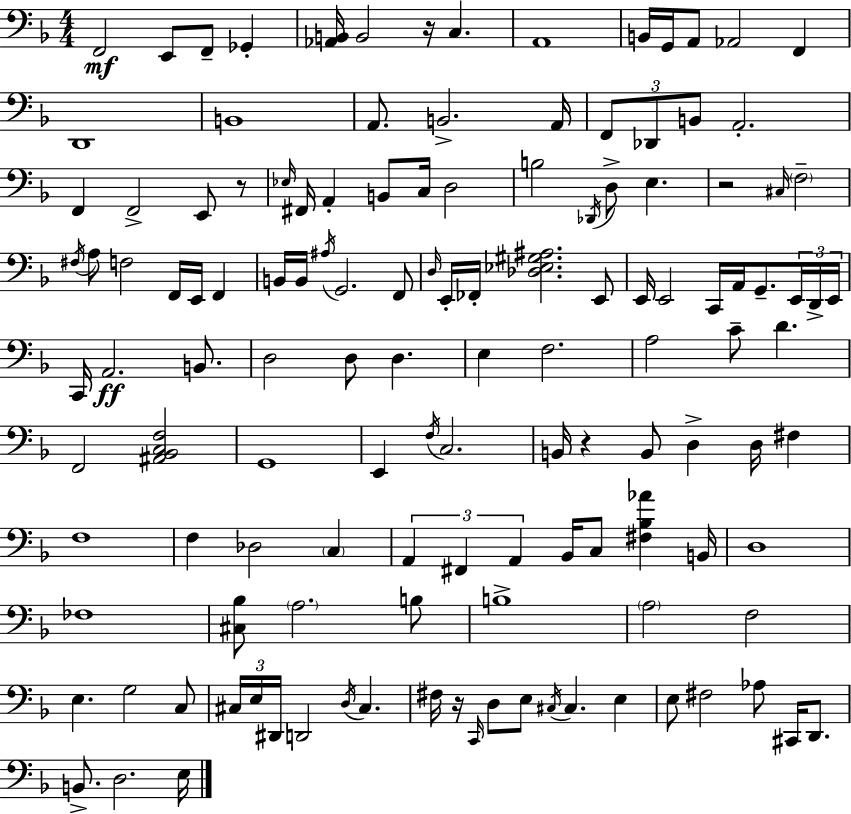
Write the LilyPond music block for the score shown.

{
  \clef bass
  \numericTimeSignature
  \time 4/4
  \key d \minor
  f,2\mf e,8 f,8-- ges,4-. | <aes, b,>16 b,2 r16 c4. | a,1 | b,16 g,16 a,8 aes,2 f,4 | \break d,1 | b,1 | a,8. b,2.-> a,16 | \tuplet 3/2 { f,8 des,8 b,8 } a,2.-. | \break f,4 f,2-> e,8 r8 | \grace { ees16 } fis,16 a,4-. b,8 c16 d2 | b2 \acciaccatura { des,16 } d8-> e4. | r2 \grace { cis16 } \parenthesize f2-- | \break \acciaccatura { fis16 } a8 f2 f,16 e,16 f,4 | b,16 b,16 \acciaccatura { ais16 } g,2. f,8 | \grace { d16 } e,16-. fes,16-. <des ees gis ais>2. e,8 | e,16 e,2 c,16 a,16 g,8.-- \tuplet 3/2 { e,16 d,16-> e,16 } | \break c,16 a,2.\ff b,8. | d2 d8 d4. | e4 f2. | a2 c'8-- d'4. | \break f,2 <ais, bes, c f>2 | g,1 | e,4 \acciaccatura { f16 } c2. | b,16 r4 b,8 d4-> d16 fis4 | \break f1 | f4 des2 \parenthesize c4 | \tuplet 3/2 { a,4 fis,4 a,4 } bes,16 c8 <fis bes aes'>4 b,16 | d1 | \break fes1 | <cis bes>8 \parenthesize a2. b8 | b1-> | \parenthesize a2 f2 | \break e4. g2 c8 | \tuplet 3/2 { cis16 e16 dis,16 } d,2 \acciaccatura { d16 } cis4. | fis16 r16 \grace { c,16 } d8 e8 \acciaccatura { cis16 } cis4. e4 | e8 fis2 aes8 cis,16 d,8. | \break b,8.-> d2. e16 | \bar "|."
}